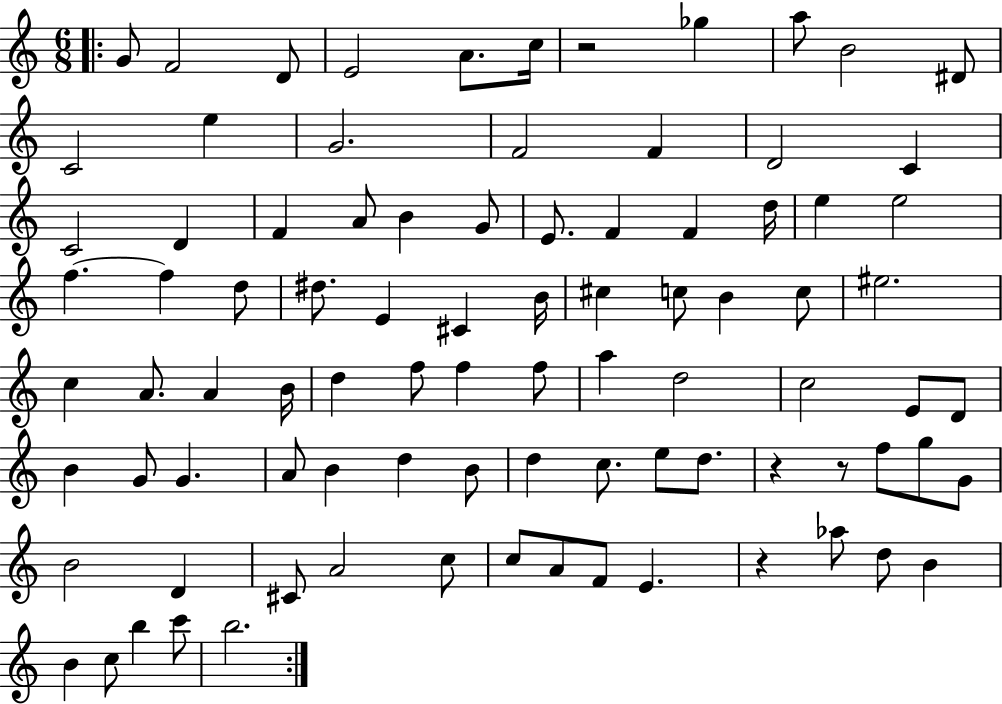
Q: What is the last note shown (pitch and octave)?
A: B5